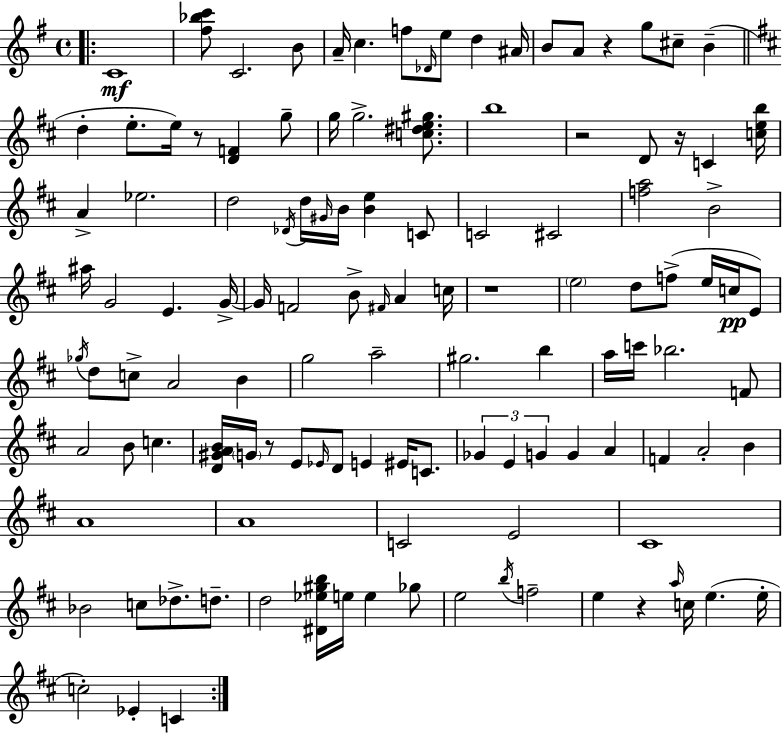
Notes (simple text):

C4/w [F#5,Bb5,C6]/e C4/h. B4/e A4/s C5/q. F5/e {Db4/s} E5/e D5/q A#4/s B4/e A4/e R/q G5/e C#5/e B4/q D5/q E5/e. E5/s R/e [D4,F4]/q G5/e G5/s G5/h. [C5,D#5,E5,G#5]/e. B5/w R/h D4/e R/s C4/q [C5,E5,B5]/s A4/q Eb5/h. D5/h {Db4/s} D5/s {G#4/s} B4/s [B4,E5]/q C4/e C4/h C#4/h [F5,A5]/h B4/h A#5/s G4/h E4/q. G4/s G4/s F4/h B4/e {F#4/s} A4/q C5/s R/w E5/h D5/e F5/e E5/s C5/s E4/e {Gb5/s} D5/e C5/e A4/h B4/q G5/h A5/h G#5/h. B5/q A5/s C6/s Bb5/h. F4/e A4/h B4/e C5/q. [D4,G#4,A4,B4]/s G4/s R/e E4/e {Eb4/s} D4/e E4/q E#4/s C4/e. 3(Gb4/q E4/q G4/q) G4/q A4/q F4/q A4/h B4/q A4/w A4/w C4/h E4/h C#4/w Bb4/h C5/e Db5/e. D5/e. D5/h [D#4,Eb5,G#5,B5]/s E5/s E5/q Gb5/e E5/h {B5/s} F5/h E5/q R/q {A5/s} C5/s E5/q. E5/s C5/h Eb4/q C4/q